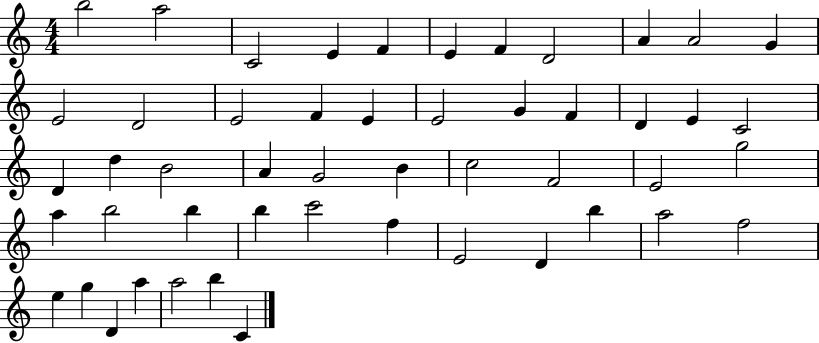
{
  \clef treble
  \numericTimeSignature
  \time 4/4
  \key c \major
  b''2 a''2 | c'2 e'4 f'4 | e'4 f'4 d'2 | a'4 a'2 g'4 | \break e'2 d'2 | e'2 f'4 e'4 | e'2 g'4 f'4 | d'4 e'4 c'2 | \break d'4 d''4 b'2 | a'4 g'2 b'4 | c''2 f'2 | e'2 g''2 | \break a''4 b''2 b''4 | b''4 c'''2 f''4 | e'2 d'4 b''4 | a''2 f''2 | \break e''4 g''4 d'4 a''4 | a''2 b''4 c'4 | \bar "|."
}